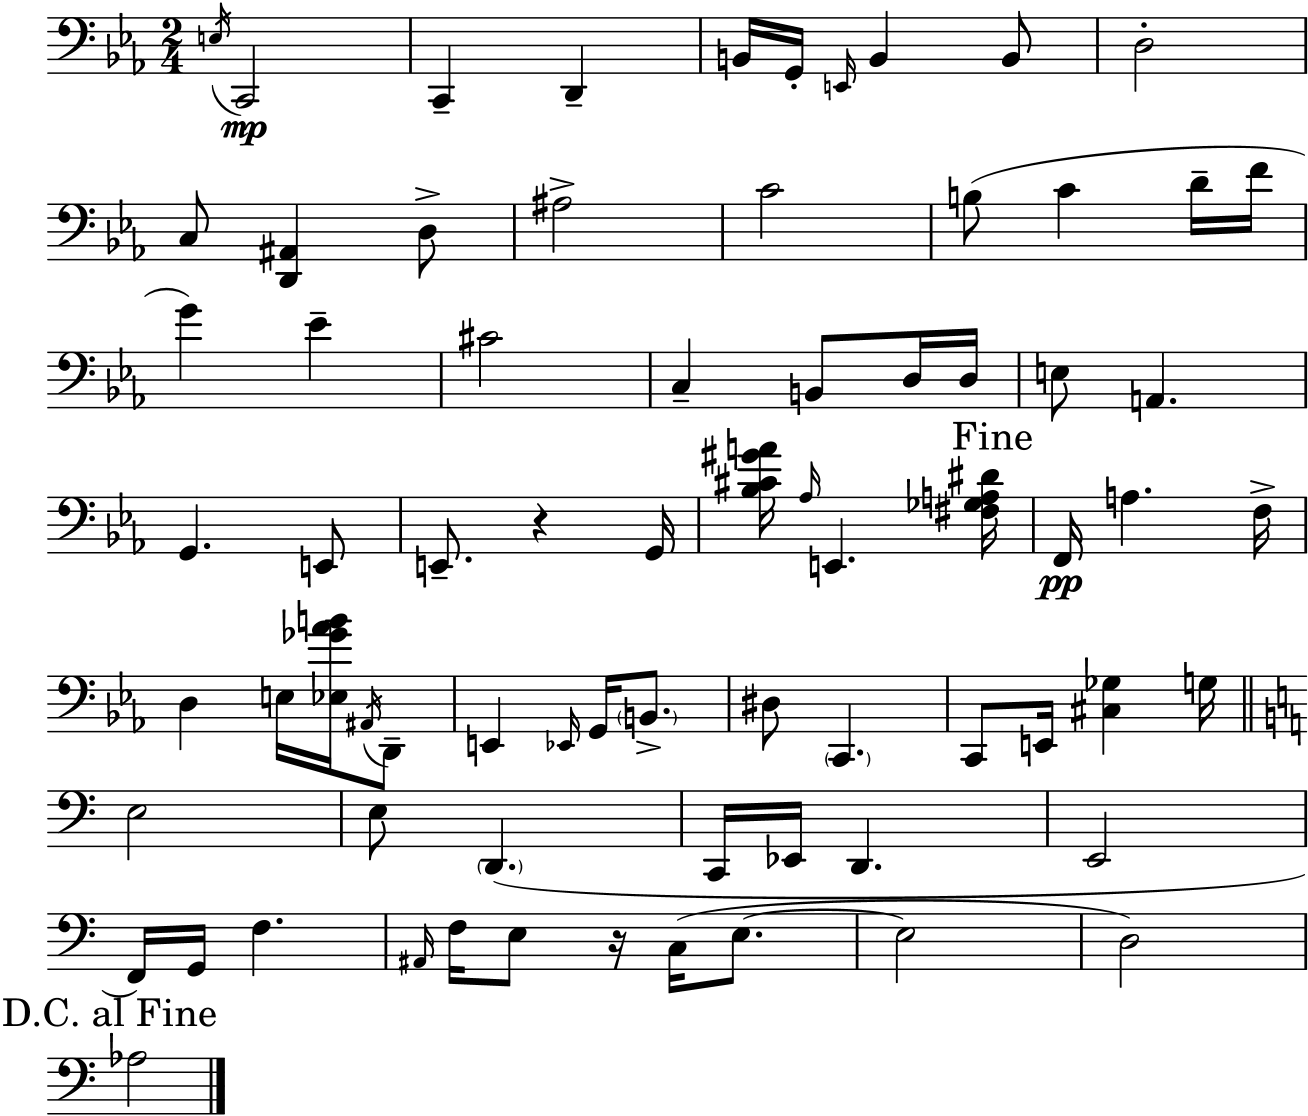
X:1
T:
M:2/4
L:1/8
K:Eb clef=bass
{/=E,/2} !mp!C,,4 | !tenuto!C,,2 !tenuto!D,,2 | =B,,/2 .G,,/2 {=E,,/2} =B,,2 =B,, | .D,4 |
C, [D,,^A,,]2 !accent!D, | !accent!^A,4 | C4 | (=B, C2 !tenuto!D/2 F/2 |
G2) !tenuto!E2 | ^C4 | !tenuto!C,2 =B,, D,/2 D,/2 | =E, =A,,3 |
G,,3 =E,, | !tenuto!=E,,3/2 z2 G,,/2 | [B,^C^G=A]/2 {_A,/2} =E,,3 [^F,_G,=A,^D]/2 "^Fine"| !pp!F,,/2 =A,3 !accent!F,/2 |
D,2 =E,/2 [_E,_GA=B]/2 {/^A,,/2} !tenuto!D,, | =E,,2 {_E,,/2} G,,/2 !accent!=B,,3/2 | ^D, C,,3 | C,, =E,,/2 [^C,_G,]2 =G,/2 ||
K:C clef=bass
E,4 | E, (D,,3 | C,,/2 _E,,/2 D,,3 | E,,4 |
F,,/2) G,,/2 F,3 | {^A,,/2} F,/2 E, z/2 (C,/2 E,3/2- | E,4 | D,4) |
_A,4 "^D.C. al Fine"|]